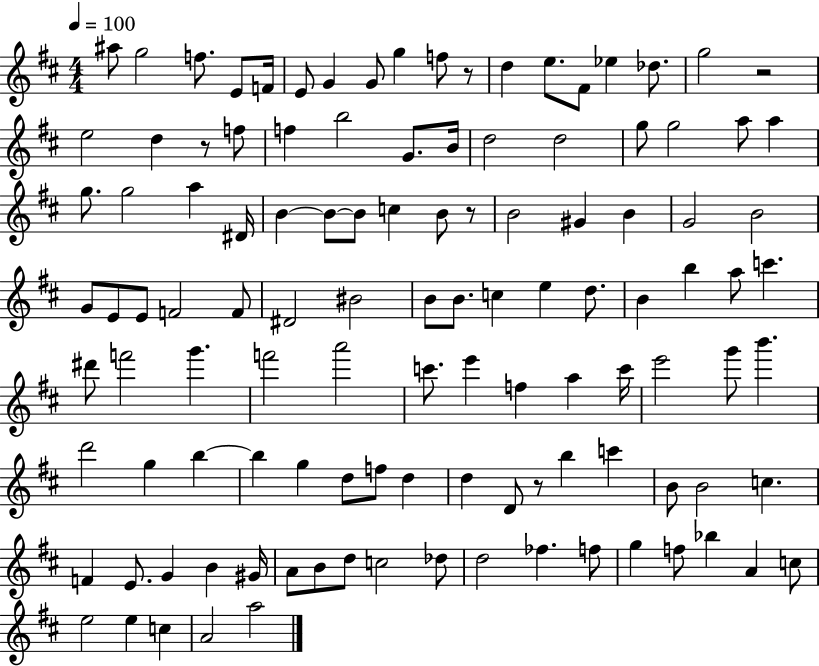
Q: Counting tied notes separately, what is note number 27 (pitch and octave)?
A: G5